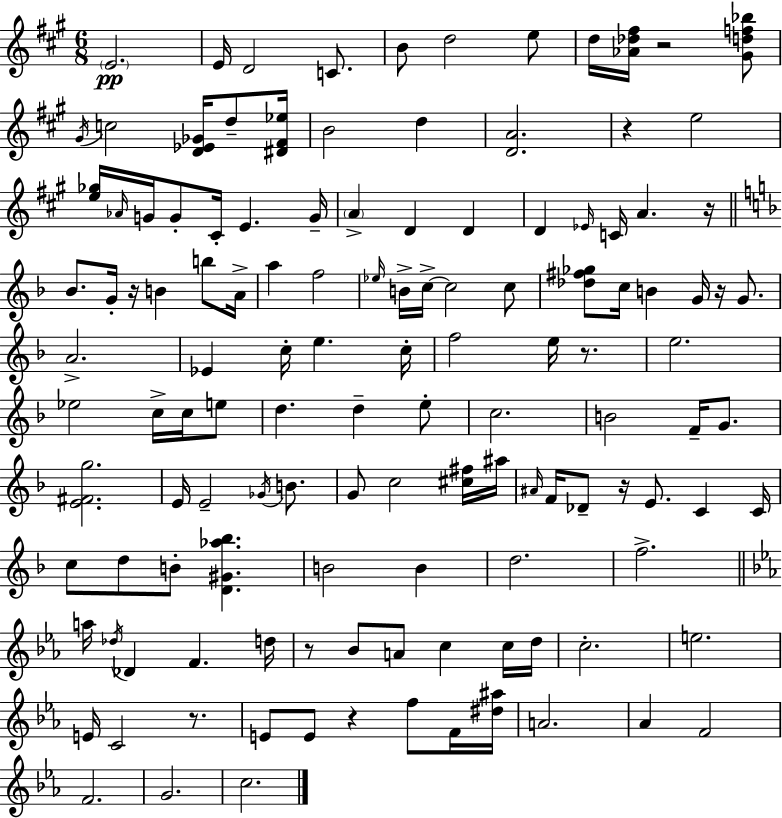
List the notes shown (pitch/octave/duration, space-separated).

E4/h. E4/s D4/h C4/e. B4/e D5/h E5/e D5/s [Ab4,Db5,F#5]/s R/h [G#4,D5,F5,Bb5]/e {G#4/s} C5/h [D4,Eb4,Gb4]/s D5/e [D#4,F#4,Eb5]/s B4/h D5/q [D4,A4]/h. R/q E5/h [E5,Gb5]/s {Ab4/s} G4/s G4/e C#4/s E4/q. G4/s A4/q D4/q D4/q D4/q {Eb4/s} C4/s A4/q. R/s Bb4/e. G4/s R/s B4/q B5/e A4/s A5/q F5/h {Eb5/s} B4/s C5/s C5/h C5/e [Db5,F#5,Gb5]/e C5/s B4/q G4/s R/s G4/e. A4/h. Eb4/q C5/s E5/q. C5/s F5/h E5/s R/e. E5/h. Eb5/h C5/s C5/s E5/e D5/q. D5/q E5/e C5/h. B4/h F4/s G4/e. [E4,F#4,G5]/h. E4/s E4/h {Gb4/s} B4/e. G4/e C5/h [C#5,F#5]/s A#5/s {A#4/s} F4/s Db4/e R/s E4/e. C4/q C4/s C5/e D5/e B4/e [D4,G#4,Ab5,Bb5]/q. B4/h B4/q D5/h. F5/h. A5/s {Db5/s} Db4/q F4/q. D5/s R/e Bb4/e A4/e C5/q C5/s D5/s C5/h. E5/h. E4/s C4/h R/e. E4/e E4/e R/q F5/e F4/s [D#5,A#5]/s A4/h. Ab4/q F4/h F4/h. G4/h. C5/h.